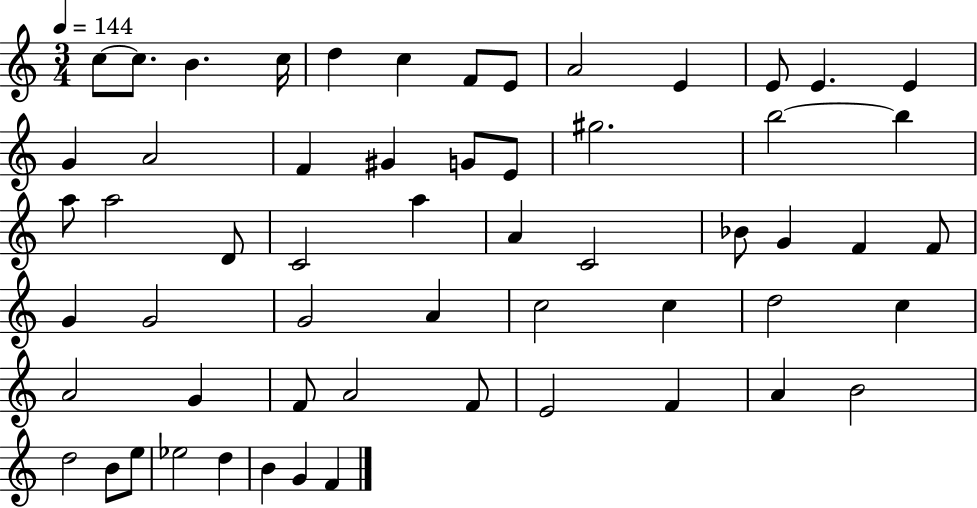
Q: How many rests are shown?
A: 0